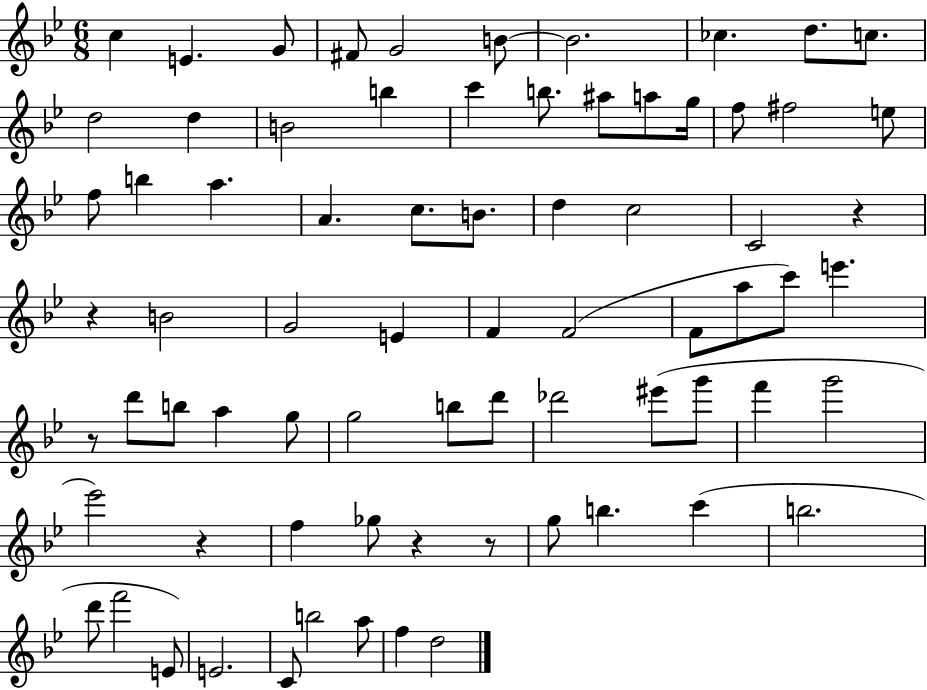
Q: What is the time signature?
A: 6/8